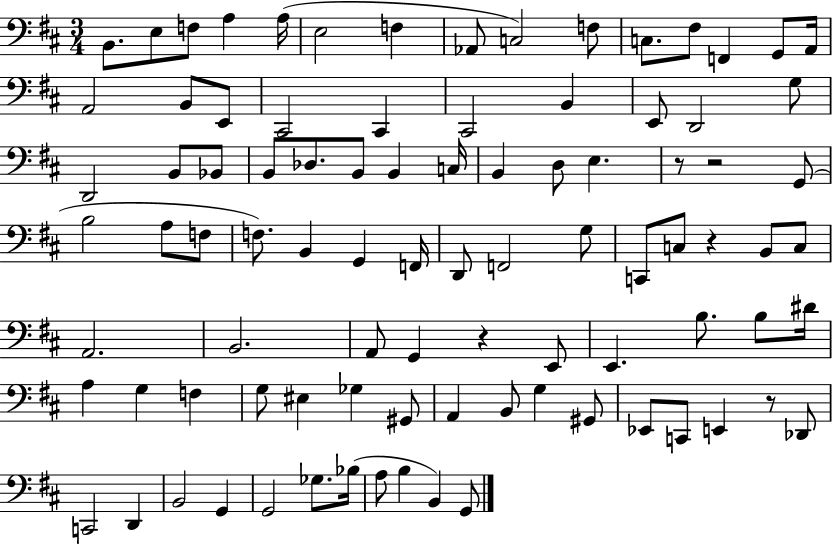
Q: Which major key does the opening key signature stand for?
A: D major